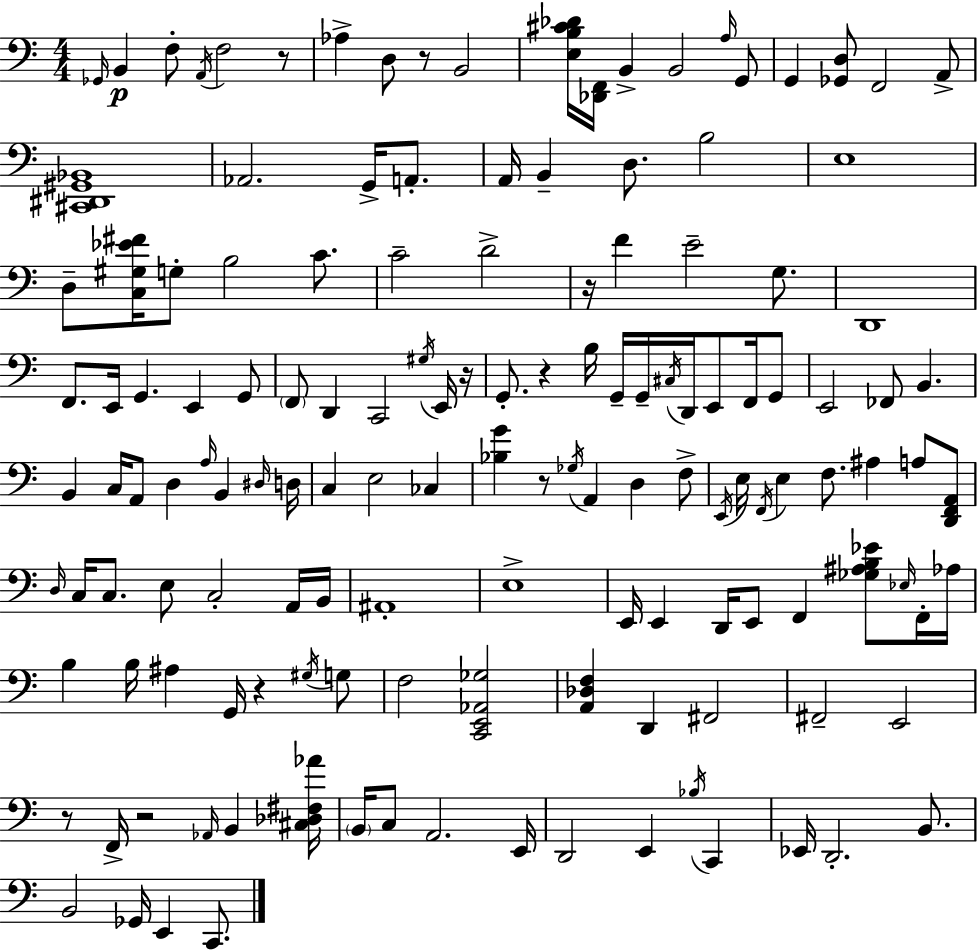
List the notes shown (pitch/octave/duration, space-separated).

{Gb2/s} B2/q F3/e {A2/s} F3/h R/e Ab3/q D3/e R/e B2/h [E3,B3,C#4,Db4]/s [Db2,F2]/s B2/q B2/h {A3/s} G2/e G2/q [Gb2,D3]/e F2/h A2/e [C#2,D#2,G#2,Bb2]/w Ab2/h. G2/s A2/e. A2/s B2/q D3/e. B3/h E3/w D3/e [C3,G#3,Eb4,F#4]/s G3/e B3/h C4/e. C4/h D4/h R/s F4/q E4/h G3/e. D2/w F2/e. E2/s G2/q. E2/q G2/e F2/e D2/q C2/h {G#3/s} E2/s R/s G2/e. R/q B3/s G2/s G2/s {C#3/s} D2/s E2/e F2/s G2/e E2/h Fb2/e B2/q. B2/q C3/s A2/e D3/q {A3/s} B2/q {D#3/s} D3/s C3/q E3/h Cb3/q [Bb3,G4]/q R/e {Gb3/s} A2/q D3/q F3/e {E2/s} E3/s {F2/s} E3/q F3/e. A#3/q A3/e [D2,F2,A2]/e {D3/s} C3/s C3/e. E3/e C3/h A2/s B2/s A#2/w E3/w E2/s E2/q D2/s E2/e F2/q [Gb3,A#3,B3,Eb4]/e {Eb3/s} F2/s Ab3/s B3/q B3/s A#3/q G2/s R/q {G#3/s} G3/e F3/h [C2,E2,Ab2,Gb3]/h [A2,Db3,F3]/q D2/q F#2/h F#2/h E2/h R/e F2/s R/h {Ab2/s} B2/q [C#3,Db3,F#3,Ab4]/s B2/s C3/e A2/h. E2/s D2/h E2/q {Bb3/s} C2/q Eb2/s D2/h. B2/e. B2/h Gb2/s E2/q C2/e.